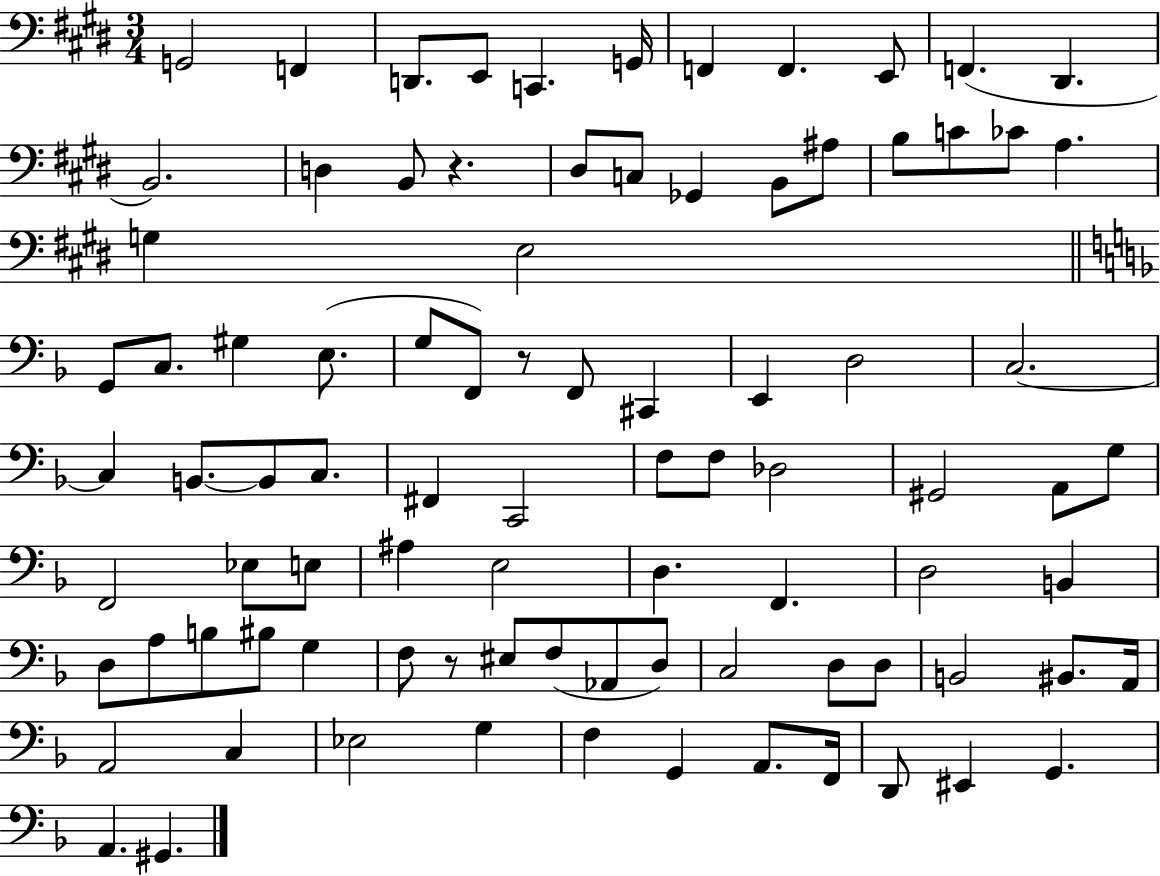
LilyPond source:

{
  \clef bass
  \numericTimeSignature
  \time 3/4
  \key e \major
  g,2 f,4 | d,8. e,8 c,4. g,16 | f,4 f,4. e,8 | f,4.( dis,4. | \break b,2.) | d4 b,8 r4. | dis8 c8 ges,4 b,8 ais8 | b8 c'8 ces'8 a4. | \break g4 e2 | \bar "||" \break \key f \major g,8 c8. gis4 e8.( | g8 f,8) r8 f,8 cis,4 | e,4 d2 | c2.~ | \break c4 b,8.~ b,8 c8. | fis,4 c,2 | f8 f8 des2 | gis,2 a,8 g8 | \break f,2 ees8 e8 | ais4 e2 | d4. f,4. | d2 b,4 | \break d8 a8 b8 bis8 g4 | f8 r8 eis8 f8( aes,8 d8) | c2 d8 d8 | b,2 bis,8. a,16 | \break a,2 c4 | ees2 g4 | f4 g,4 a,8. f,16 | d,8 eis,4 g,4. | \break a,4. gis,4. | \bar "|."
}